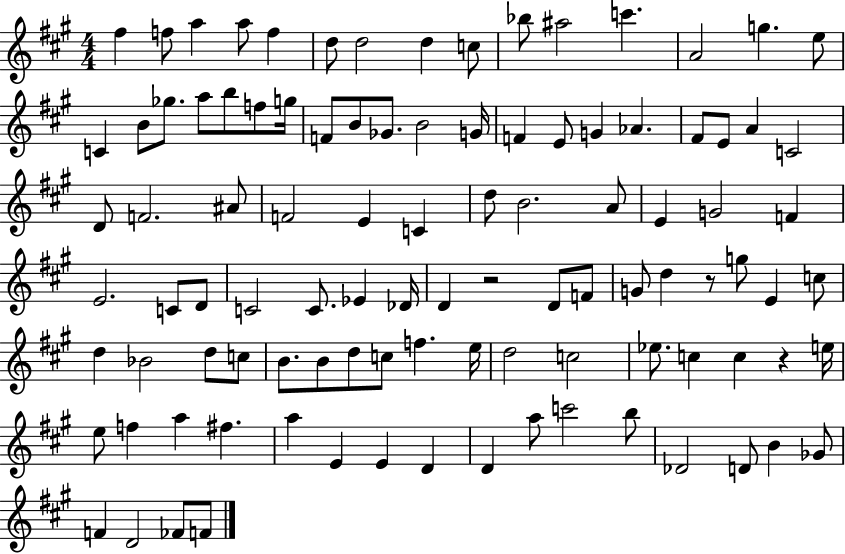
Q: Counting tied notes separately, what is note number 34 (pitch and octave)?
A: A4